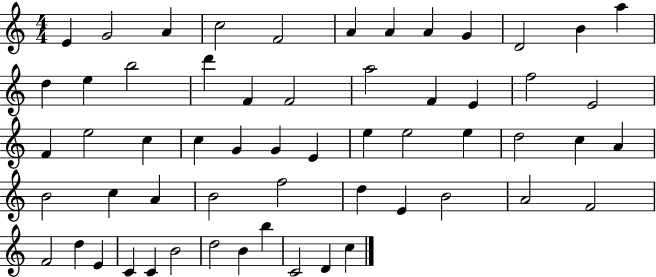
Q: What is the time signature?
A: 4/4